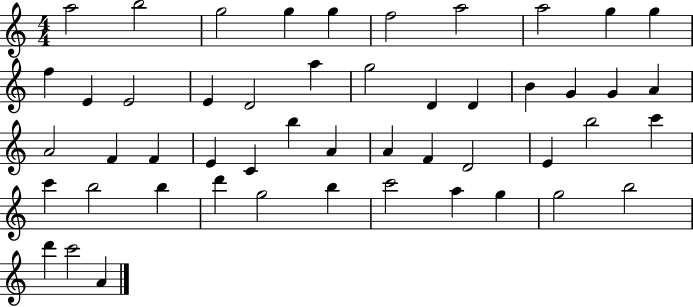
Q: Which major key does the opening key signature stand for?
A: C major